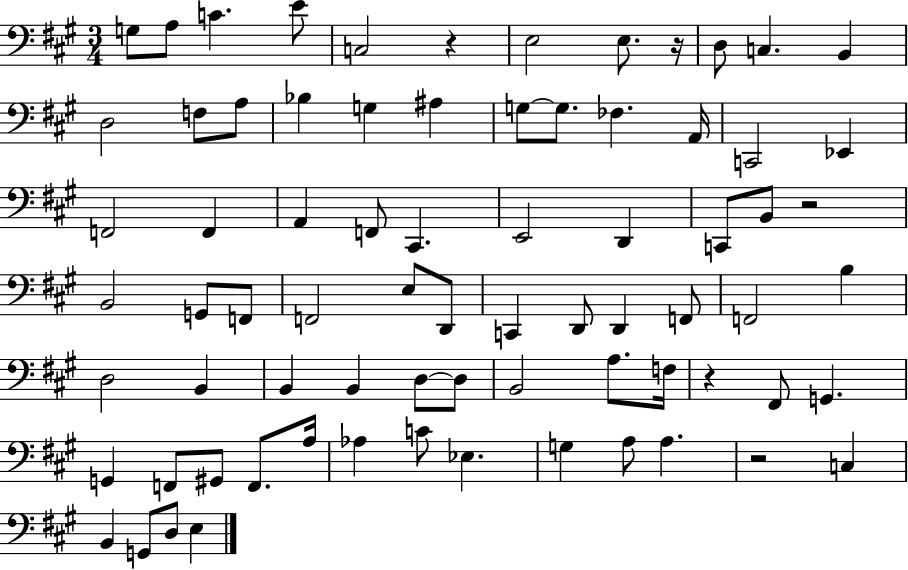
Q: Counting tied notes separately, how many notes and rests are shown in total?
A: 75